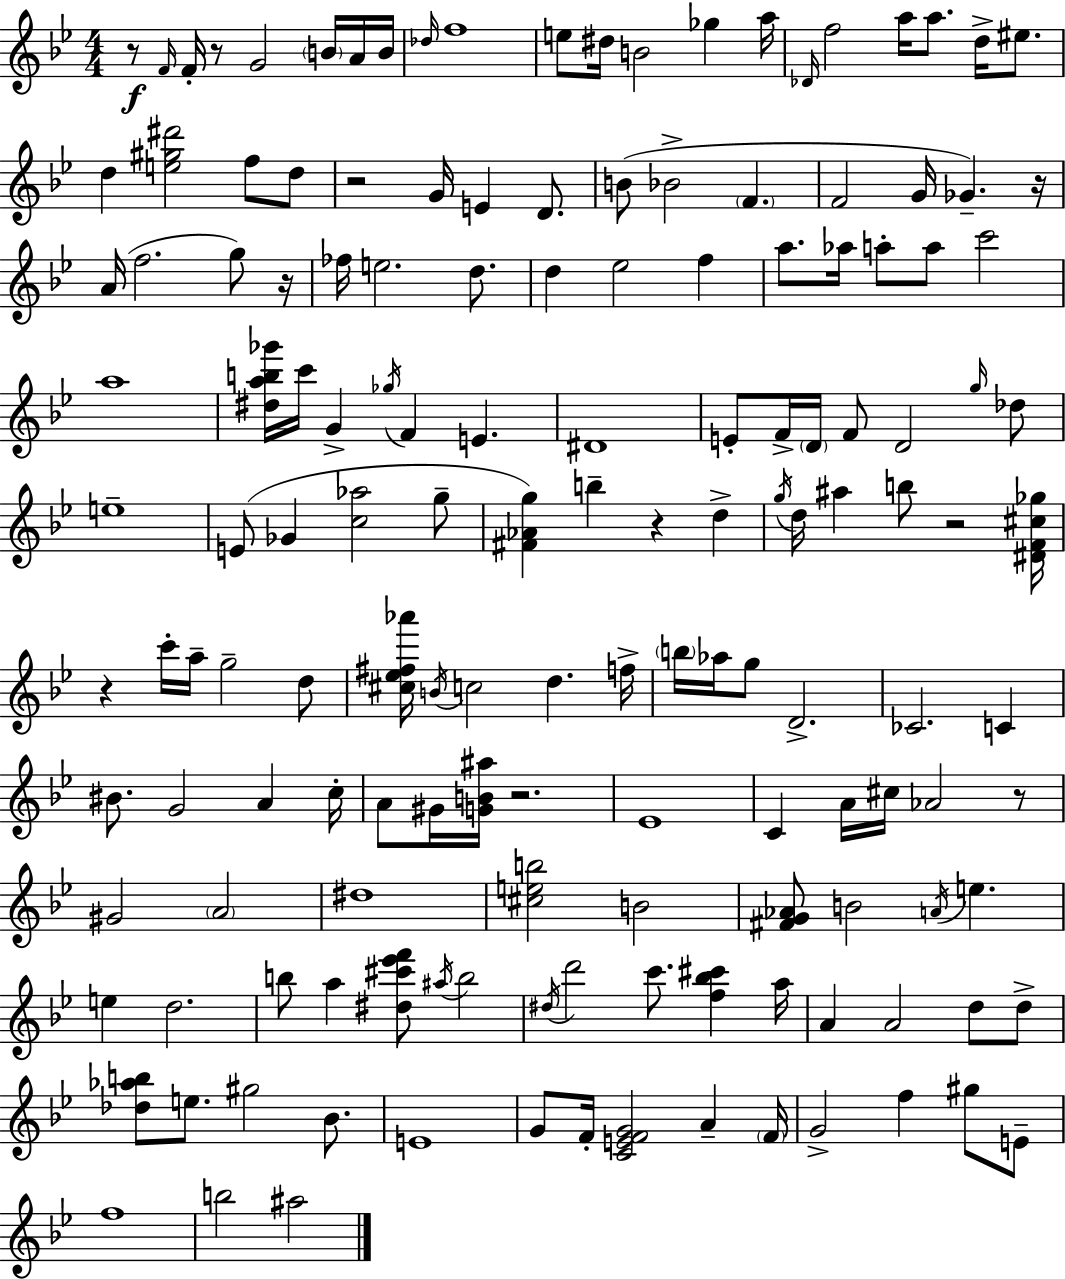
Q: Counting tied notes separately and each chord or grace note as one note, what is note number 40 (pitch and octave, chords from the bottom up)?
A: Eb5